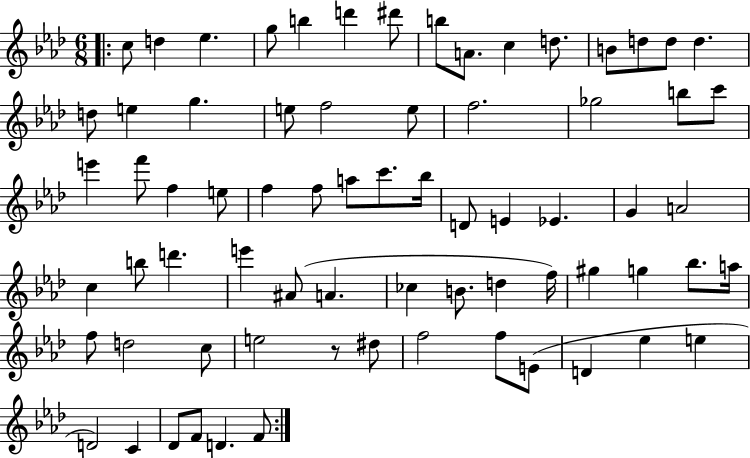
C5/e D5/q Eb5/q. G5/e B5/q D6/q D#6/e B5/e A4/e. C5/q D5/e. B4/e D5/e D5/e D5/q. D5/e E5/q G5/q. E5/e F5/h E5/e F5/h. Gb5/h B5/e C6/e E6/q F6/e F5/q E5/e F5/q F5/e A5/e C6/e. Bb5/s D4/e E4/q Eb4/q. G4/q A4/h C5/q B5/e D6/q. E6/q A#4/e A4/q. Cb5/q B4/e. D5/q F5/s G#5/q G5/q Bb5/e. A5/s F5/e D5/h C5/e E5/h R/e D#5/e F5/h F5/e E4/e D4/q Eb5/q E5/q D4/h C4/q Db4/e F4/e D4/q. F4/e